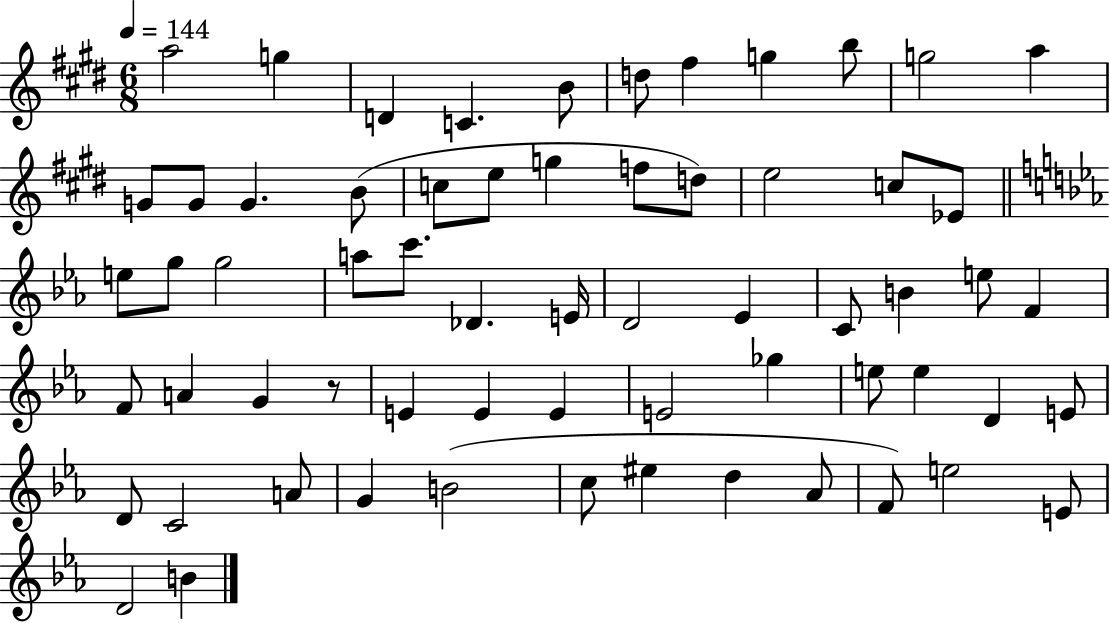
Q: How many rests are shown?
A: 1